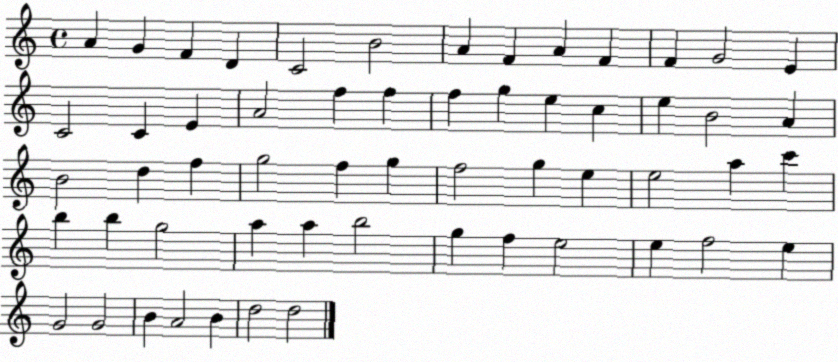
X:1
T:
M:C
L:1/8
K:C
A2 G2 F2 D2 | C4 B4 | A2 F2 A2 F2 | F2 G4 E2 |
C4 C2 E2 | A4 f2 f2 | f2 g2 e2 c2 | e2 B4 A2 |
B4 d2 f2 | g4 f2 g2 | f4 g2 e2 | e4 a2 c'2 |
b2 b2 g4 | a2 a2 b4 | g2 f2 e4 | e2 f4 e2 |
G4 G4 | B2 A4 B2 | d4 d4 |]